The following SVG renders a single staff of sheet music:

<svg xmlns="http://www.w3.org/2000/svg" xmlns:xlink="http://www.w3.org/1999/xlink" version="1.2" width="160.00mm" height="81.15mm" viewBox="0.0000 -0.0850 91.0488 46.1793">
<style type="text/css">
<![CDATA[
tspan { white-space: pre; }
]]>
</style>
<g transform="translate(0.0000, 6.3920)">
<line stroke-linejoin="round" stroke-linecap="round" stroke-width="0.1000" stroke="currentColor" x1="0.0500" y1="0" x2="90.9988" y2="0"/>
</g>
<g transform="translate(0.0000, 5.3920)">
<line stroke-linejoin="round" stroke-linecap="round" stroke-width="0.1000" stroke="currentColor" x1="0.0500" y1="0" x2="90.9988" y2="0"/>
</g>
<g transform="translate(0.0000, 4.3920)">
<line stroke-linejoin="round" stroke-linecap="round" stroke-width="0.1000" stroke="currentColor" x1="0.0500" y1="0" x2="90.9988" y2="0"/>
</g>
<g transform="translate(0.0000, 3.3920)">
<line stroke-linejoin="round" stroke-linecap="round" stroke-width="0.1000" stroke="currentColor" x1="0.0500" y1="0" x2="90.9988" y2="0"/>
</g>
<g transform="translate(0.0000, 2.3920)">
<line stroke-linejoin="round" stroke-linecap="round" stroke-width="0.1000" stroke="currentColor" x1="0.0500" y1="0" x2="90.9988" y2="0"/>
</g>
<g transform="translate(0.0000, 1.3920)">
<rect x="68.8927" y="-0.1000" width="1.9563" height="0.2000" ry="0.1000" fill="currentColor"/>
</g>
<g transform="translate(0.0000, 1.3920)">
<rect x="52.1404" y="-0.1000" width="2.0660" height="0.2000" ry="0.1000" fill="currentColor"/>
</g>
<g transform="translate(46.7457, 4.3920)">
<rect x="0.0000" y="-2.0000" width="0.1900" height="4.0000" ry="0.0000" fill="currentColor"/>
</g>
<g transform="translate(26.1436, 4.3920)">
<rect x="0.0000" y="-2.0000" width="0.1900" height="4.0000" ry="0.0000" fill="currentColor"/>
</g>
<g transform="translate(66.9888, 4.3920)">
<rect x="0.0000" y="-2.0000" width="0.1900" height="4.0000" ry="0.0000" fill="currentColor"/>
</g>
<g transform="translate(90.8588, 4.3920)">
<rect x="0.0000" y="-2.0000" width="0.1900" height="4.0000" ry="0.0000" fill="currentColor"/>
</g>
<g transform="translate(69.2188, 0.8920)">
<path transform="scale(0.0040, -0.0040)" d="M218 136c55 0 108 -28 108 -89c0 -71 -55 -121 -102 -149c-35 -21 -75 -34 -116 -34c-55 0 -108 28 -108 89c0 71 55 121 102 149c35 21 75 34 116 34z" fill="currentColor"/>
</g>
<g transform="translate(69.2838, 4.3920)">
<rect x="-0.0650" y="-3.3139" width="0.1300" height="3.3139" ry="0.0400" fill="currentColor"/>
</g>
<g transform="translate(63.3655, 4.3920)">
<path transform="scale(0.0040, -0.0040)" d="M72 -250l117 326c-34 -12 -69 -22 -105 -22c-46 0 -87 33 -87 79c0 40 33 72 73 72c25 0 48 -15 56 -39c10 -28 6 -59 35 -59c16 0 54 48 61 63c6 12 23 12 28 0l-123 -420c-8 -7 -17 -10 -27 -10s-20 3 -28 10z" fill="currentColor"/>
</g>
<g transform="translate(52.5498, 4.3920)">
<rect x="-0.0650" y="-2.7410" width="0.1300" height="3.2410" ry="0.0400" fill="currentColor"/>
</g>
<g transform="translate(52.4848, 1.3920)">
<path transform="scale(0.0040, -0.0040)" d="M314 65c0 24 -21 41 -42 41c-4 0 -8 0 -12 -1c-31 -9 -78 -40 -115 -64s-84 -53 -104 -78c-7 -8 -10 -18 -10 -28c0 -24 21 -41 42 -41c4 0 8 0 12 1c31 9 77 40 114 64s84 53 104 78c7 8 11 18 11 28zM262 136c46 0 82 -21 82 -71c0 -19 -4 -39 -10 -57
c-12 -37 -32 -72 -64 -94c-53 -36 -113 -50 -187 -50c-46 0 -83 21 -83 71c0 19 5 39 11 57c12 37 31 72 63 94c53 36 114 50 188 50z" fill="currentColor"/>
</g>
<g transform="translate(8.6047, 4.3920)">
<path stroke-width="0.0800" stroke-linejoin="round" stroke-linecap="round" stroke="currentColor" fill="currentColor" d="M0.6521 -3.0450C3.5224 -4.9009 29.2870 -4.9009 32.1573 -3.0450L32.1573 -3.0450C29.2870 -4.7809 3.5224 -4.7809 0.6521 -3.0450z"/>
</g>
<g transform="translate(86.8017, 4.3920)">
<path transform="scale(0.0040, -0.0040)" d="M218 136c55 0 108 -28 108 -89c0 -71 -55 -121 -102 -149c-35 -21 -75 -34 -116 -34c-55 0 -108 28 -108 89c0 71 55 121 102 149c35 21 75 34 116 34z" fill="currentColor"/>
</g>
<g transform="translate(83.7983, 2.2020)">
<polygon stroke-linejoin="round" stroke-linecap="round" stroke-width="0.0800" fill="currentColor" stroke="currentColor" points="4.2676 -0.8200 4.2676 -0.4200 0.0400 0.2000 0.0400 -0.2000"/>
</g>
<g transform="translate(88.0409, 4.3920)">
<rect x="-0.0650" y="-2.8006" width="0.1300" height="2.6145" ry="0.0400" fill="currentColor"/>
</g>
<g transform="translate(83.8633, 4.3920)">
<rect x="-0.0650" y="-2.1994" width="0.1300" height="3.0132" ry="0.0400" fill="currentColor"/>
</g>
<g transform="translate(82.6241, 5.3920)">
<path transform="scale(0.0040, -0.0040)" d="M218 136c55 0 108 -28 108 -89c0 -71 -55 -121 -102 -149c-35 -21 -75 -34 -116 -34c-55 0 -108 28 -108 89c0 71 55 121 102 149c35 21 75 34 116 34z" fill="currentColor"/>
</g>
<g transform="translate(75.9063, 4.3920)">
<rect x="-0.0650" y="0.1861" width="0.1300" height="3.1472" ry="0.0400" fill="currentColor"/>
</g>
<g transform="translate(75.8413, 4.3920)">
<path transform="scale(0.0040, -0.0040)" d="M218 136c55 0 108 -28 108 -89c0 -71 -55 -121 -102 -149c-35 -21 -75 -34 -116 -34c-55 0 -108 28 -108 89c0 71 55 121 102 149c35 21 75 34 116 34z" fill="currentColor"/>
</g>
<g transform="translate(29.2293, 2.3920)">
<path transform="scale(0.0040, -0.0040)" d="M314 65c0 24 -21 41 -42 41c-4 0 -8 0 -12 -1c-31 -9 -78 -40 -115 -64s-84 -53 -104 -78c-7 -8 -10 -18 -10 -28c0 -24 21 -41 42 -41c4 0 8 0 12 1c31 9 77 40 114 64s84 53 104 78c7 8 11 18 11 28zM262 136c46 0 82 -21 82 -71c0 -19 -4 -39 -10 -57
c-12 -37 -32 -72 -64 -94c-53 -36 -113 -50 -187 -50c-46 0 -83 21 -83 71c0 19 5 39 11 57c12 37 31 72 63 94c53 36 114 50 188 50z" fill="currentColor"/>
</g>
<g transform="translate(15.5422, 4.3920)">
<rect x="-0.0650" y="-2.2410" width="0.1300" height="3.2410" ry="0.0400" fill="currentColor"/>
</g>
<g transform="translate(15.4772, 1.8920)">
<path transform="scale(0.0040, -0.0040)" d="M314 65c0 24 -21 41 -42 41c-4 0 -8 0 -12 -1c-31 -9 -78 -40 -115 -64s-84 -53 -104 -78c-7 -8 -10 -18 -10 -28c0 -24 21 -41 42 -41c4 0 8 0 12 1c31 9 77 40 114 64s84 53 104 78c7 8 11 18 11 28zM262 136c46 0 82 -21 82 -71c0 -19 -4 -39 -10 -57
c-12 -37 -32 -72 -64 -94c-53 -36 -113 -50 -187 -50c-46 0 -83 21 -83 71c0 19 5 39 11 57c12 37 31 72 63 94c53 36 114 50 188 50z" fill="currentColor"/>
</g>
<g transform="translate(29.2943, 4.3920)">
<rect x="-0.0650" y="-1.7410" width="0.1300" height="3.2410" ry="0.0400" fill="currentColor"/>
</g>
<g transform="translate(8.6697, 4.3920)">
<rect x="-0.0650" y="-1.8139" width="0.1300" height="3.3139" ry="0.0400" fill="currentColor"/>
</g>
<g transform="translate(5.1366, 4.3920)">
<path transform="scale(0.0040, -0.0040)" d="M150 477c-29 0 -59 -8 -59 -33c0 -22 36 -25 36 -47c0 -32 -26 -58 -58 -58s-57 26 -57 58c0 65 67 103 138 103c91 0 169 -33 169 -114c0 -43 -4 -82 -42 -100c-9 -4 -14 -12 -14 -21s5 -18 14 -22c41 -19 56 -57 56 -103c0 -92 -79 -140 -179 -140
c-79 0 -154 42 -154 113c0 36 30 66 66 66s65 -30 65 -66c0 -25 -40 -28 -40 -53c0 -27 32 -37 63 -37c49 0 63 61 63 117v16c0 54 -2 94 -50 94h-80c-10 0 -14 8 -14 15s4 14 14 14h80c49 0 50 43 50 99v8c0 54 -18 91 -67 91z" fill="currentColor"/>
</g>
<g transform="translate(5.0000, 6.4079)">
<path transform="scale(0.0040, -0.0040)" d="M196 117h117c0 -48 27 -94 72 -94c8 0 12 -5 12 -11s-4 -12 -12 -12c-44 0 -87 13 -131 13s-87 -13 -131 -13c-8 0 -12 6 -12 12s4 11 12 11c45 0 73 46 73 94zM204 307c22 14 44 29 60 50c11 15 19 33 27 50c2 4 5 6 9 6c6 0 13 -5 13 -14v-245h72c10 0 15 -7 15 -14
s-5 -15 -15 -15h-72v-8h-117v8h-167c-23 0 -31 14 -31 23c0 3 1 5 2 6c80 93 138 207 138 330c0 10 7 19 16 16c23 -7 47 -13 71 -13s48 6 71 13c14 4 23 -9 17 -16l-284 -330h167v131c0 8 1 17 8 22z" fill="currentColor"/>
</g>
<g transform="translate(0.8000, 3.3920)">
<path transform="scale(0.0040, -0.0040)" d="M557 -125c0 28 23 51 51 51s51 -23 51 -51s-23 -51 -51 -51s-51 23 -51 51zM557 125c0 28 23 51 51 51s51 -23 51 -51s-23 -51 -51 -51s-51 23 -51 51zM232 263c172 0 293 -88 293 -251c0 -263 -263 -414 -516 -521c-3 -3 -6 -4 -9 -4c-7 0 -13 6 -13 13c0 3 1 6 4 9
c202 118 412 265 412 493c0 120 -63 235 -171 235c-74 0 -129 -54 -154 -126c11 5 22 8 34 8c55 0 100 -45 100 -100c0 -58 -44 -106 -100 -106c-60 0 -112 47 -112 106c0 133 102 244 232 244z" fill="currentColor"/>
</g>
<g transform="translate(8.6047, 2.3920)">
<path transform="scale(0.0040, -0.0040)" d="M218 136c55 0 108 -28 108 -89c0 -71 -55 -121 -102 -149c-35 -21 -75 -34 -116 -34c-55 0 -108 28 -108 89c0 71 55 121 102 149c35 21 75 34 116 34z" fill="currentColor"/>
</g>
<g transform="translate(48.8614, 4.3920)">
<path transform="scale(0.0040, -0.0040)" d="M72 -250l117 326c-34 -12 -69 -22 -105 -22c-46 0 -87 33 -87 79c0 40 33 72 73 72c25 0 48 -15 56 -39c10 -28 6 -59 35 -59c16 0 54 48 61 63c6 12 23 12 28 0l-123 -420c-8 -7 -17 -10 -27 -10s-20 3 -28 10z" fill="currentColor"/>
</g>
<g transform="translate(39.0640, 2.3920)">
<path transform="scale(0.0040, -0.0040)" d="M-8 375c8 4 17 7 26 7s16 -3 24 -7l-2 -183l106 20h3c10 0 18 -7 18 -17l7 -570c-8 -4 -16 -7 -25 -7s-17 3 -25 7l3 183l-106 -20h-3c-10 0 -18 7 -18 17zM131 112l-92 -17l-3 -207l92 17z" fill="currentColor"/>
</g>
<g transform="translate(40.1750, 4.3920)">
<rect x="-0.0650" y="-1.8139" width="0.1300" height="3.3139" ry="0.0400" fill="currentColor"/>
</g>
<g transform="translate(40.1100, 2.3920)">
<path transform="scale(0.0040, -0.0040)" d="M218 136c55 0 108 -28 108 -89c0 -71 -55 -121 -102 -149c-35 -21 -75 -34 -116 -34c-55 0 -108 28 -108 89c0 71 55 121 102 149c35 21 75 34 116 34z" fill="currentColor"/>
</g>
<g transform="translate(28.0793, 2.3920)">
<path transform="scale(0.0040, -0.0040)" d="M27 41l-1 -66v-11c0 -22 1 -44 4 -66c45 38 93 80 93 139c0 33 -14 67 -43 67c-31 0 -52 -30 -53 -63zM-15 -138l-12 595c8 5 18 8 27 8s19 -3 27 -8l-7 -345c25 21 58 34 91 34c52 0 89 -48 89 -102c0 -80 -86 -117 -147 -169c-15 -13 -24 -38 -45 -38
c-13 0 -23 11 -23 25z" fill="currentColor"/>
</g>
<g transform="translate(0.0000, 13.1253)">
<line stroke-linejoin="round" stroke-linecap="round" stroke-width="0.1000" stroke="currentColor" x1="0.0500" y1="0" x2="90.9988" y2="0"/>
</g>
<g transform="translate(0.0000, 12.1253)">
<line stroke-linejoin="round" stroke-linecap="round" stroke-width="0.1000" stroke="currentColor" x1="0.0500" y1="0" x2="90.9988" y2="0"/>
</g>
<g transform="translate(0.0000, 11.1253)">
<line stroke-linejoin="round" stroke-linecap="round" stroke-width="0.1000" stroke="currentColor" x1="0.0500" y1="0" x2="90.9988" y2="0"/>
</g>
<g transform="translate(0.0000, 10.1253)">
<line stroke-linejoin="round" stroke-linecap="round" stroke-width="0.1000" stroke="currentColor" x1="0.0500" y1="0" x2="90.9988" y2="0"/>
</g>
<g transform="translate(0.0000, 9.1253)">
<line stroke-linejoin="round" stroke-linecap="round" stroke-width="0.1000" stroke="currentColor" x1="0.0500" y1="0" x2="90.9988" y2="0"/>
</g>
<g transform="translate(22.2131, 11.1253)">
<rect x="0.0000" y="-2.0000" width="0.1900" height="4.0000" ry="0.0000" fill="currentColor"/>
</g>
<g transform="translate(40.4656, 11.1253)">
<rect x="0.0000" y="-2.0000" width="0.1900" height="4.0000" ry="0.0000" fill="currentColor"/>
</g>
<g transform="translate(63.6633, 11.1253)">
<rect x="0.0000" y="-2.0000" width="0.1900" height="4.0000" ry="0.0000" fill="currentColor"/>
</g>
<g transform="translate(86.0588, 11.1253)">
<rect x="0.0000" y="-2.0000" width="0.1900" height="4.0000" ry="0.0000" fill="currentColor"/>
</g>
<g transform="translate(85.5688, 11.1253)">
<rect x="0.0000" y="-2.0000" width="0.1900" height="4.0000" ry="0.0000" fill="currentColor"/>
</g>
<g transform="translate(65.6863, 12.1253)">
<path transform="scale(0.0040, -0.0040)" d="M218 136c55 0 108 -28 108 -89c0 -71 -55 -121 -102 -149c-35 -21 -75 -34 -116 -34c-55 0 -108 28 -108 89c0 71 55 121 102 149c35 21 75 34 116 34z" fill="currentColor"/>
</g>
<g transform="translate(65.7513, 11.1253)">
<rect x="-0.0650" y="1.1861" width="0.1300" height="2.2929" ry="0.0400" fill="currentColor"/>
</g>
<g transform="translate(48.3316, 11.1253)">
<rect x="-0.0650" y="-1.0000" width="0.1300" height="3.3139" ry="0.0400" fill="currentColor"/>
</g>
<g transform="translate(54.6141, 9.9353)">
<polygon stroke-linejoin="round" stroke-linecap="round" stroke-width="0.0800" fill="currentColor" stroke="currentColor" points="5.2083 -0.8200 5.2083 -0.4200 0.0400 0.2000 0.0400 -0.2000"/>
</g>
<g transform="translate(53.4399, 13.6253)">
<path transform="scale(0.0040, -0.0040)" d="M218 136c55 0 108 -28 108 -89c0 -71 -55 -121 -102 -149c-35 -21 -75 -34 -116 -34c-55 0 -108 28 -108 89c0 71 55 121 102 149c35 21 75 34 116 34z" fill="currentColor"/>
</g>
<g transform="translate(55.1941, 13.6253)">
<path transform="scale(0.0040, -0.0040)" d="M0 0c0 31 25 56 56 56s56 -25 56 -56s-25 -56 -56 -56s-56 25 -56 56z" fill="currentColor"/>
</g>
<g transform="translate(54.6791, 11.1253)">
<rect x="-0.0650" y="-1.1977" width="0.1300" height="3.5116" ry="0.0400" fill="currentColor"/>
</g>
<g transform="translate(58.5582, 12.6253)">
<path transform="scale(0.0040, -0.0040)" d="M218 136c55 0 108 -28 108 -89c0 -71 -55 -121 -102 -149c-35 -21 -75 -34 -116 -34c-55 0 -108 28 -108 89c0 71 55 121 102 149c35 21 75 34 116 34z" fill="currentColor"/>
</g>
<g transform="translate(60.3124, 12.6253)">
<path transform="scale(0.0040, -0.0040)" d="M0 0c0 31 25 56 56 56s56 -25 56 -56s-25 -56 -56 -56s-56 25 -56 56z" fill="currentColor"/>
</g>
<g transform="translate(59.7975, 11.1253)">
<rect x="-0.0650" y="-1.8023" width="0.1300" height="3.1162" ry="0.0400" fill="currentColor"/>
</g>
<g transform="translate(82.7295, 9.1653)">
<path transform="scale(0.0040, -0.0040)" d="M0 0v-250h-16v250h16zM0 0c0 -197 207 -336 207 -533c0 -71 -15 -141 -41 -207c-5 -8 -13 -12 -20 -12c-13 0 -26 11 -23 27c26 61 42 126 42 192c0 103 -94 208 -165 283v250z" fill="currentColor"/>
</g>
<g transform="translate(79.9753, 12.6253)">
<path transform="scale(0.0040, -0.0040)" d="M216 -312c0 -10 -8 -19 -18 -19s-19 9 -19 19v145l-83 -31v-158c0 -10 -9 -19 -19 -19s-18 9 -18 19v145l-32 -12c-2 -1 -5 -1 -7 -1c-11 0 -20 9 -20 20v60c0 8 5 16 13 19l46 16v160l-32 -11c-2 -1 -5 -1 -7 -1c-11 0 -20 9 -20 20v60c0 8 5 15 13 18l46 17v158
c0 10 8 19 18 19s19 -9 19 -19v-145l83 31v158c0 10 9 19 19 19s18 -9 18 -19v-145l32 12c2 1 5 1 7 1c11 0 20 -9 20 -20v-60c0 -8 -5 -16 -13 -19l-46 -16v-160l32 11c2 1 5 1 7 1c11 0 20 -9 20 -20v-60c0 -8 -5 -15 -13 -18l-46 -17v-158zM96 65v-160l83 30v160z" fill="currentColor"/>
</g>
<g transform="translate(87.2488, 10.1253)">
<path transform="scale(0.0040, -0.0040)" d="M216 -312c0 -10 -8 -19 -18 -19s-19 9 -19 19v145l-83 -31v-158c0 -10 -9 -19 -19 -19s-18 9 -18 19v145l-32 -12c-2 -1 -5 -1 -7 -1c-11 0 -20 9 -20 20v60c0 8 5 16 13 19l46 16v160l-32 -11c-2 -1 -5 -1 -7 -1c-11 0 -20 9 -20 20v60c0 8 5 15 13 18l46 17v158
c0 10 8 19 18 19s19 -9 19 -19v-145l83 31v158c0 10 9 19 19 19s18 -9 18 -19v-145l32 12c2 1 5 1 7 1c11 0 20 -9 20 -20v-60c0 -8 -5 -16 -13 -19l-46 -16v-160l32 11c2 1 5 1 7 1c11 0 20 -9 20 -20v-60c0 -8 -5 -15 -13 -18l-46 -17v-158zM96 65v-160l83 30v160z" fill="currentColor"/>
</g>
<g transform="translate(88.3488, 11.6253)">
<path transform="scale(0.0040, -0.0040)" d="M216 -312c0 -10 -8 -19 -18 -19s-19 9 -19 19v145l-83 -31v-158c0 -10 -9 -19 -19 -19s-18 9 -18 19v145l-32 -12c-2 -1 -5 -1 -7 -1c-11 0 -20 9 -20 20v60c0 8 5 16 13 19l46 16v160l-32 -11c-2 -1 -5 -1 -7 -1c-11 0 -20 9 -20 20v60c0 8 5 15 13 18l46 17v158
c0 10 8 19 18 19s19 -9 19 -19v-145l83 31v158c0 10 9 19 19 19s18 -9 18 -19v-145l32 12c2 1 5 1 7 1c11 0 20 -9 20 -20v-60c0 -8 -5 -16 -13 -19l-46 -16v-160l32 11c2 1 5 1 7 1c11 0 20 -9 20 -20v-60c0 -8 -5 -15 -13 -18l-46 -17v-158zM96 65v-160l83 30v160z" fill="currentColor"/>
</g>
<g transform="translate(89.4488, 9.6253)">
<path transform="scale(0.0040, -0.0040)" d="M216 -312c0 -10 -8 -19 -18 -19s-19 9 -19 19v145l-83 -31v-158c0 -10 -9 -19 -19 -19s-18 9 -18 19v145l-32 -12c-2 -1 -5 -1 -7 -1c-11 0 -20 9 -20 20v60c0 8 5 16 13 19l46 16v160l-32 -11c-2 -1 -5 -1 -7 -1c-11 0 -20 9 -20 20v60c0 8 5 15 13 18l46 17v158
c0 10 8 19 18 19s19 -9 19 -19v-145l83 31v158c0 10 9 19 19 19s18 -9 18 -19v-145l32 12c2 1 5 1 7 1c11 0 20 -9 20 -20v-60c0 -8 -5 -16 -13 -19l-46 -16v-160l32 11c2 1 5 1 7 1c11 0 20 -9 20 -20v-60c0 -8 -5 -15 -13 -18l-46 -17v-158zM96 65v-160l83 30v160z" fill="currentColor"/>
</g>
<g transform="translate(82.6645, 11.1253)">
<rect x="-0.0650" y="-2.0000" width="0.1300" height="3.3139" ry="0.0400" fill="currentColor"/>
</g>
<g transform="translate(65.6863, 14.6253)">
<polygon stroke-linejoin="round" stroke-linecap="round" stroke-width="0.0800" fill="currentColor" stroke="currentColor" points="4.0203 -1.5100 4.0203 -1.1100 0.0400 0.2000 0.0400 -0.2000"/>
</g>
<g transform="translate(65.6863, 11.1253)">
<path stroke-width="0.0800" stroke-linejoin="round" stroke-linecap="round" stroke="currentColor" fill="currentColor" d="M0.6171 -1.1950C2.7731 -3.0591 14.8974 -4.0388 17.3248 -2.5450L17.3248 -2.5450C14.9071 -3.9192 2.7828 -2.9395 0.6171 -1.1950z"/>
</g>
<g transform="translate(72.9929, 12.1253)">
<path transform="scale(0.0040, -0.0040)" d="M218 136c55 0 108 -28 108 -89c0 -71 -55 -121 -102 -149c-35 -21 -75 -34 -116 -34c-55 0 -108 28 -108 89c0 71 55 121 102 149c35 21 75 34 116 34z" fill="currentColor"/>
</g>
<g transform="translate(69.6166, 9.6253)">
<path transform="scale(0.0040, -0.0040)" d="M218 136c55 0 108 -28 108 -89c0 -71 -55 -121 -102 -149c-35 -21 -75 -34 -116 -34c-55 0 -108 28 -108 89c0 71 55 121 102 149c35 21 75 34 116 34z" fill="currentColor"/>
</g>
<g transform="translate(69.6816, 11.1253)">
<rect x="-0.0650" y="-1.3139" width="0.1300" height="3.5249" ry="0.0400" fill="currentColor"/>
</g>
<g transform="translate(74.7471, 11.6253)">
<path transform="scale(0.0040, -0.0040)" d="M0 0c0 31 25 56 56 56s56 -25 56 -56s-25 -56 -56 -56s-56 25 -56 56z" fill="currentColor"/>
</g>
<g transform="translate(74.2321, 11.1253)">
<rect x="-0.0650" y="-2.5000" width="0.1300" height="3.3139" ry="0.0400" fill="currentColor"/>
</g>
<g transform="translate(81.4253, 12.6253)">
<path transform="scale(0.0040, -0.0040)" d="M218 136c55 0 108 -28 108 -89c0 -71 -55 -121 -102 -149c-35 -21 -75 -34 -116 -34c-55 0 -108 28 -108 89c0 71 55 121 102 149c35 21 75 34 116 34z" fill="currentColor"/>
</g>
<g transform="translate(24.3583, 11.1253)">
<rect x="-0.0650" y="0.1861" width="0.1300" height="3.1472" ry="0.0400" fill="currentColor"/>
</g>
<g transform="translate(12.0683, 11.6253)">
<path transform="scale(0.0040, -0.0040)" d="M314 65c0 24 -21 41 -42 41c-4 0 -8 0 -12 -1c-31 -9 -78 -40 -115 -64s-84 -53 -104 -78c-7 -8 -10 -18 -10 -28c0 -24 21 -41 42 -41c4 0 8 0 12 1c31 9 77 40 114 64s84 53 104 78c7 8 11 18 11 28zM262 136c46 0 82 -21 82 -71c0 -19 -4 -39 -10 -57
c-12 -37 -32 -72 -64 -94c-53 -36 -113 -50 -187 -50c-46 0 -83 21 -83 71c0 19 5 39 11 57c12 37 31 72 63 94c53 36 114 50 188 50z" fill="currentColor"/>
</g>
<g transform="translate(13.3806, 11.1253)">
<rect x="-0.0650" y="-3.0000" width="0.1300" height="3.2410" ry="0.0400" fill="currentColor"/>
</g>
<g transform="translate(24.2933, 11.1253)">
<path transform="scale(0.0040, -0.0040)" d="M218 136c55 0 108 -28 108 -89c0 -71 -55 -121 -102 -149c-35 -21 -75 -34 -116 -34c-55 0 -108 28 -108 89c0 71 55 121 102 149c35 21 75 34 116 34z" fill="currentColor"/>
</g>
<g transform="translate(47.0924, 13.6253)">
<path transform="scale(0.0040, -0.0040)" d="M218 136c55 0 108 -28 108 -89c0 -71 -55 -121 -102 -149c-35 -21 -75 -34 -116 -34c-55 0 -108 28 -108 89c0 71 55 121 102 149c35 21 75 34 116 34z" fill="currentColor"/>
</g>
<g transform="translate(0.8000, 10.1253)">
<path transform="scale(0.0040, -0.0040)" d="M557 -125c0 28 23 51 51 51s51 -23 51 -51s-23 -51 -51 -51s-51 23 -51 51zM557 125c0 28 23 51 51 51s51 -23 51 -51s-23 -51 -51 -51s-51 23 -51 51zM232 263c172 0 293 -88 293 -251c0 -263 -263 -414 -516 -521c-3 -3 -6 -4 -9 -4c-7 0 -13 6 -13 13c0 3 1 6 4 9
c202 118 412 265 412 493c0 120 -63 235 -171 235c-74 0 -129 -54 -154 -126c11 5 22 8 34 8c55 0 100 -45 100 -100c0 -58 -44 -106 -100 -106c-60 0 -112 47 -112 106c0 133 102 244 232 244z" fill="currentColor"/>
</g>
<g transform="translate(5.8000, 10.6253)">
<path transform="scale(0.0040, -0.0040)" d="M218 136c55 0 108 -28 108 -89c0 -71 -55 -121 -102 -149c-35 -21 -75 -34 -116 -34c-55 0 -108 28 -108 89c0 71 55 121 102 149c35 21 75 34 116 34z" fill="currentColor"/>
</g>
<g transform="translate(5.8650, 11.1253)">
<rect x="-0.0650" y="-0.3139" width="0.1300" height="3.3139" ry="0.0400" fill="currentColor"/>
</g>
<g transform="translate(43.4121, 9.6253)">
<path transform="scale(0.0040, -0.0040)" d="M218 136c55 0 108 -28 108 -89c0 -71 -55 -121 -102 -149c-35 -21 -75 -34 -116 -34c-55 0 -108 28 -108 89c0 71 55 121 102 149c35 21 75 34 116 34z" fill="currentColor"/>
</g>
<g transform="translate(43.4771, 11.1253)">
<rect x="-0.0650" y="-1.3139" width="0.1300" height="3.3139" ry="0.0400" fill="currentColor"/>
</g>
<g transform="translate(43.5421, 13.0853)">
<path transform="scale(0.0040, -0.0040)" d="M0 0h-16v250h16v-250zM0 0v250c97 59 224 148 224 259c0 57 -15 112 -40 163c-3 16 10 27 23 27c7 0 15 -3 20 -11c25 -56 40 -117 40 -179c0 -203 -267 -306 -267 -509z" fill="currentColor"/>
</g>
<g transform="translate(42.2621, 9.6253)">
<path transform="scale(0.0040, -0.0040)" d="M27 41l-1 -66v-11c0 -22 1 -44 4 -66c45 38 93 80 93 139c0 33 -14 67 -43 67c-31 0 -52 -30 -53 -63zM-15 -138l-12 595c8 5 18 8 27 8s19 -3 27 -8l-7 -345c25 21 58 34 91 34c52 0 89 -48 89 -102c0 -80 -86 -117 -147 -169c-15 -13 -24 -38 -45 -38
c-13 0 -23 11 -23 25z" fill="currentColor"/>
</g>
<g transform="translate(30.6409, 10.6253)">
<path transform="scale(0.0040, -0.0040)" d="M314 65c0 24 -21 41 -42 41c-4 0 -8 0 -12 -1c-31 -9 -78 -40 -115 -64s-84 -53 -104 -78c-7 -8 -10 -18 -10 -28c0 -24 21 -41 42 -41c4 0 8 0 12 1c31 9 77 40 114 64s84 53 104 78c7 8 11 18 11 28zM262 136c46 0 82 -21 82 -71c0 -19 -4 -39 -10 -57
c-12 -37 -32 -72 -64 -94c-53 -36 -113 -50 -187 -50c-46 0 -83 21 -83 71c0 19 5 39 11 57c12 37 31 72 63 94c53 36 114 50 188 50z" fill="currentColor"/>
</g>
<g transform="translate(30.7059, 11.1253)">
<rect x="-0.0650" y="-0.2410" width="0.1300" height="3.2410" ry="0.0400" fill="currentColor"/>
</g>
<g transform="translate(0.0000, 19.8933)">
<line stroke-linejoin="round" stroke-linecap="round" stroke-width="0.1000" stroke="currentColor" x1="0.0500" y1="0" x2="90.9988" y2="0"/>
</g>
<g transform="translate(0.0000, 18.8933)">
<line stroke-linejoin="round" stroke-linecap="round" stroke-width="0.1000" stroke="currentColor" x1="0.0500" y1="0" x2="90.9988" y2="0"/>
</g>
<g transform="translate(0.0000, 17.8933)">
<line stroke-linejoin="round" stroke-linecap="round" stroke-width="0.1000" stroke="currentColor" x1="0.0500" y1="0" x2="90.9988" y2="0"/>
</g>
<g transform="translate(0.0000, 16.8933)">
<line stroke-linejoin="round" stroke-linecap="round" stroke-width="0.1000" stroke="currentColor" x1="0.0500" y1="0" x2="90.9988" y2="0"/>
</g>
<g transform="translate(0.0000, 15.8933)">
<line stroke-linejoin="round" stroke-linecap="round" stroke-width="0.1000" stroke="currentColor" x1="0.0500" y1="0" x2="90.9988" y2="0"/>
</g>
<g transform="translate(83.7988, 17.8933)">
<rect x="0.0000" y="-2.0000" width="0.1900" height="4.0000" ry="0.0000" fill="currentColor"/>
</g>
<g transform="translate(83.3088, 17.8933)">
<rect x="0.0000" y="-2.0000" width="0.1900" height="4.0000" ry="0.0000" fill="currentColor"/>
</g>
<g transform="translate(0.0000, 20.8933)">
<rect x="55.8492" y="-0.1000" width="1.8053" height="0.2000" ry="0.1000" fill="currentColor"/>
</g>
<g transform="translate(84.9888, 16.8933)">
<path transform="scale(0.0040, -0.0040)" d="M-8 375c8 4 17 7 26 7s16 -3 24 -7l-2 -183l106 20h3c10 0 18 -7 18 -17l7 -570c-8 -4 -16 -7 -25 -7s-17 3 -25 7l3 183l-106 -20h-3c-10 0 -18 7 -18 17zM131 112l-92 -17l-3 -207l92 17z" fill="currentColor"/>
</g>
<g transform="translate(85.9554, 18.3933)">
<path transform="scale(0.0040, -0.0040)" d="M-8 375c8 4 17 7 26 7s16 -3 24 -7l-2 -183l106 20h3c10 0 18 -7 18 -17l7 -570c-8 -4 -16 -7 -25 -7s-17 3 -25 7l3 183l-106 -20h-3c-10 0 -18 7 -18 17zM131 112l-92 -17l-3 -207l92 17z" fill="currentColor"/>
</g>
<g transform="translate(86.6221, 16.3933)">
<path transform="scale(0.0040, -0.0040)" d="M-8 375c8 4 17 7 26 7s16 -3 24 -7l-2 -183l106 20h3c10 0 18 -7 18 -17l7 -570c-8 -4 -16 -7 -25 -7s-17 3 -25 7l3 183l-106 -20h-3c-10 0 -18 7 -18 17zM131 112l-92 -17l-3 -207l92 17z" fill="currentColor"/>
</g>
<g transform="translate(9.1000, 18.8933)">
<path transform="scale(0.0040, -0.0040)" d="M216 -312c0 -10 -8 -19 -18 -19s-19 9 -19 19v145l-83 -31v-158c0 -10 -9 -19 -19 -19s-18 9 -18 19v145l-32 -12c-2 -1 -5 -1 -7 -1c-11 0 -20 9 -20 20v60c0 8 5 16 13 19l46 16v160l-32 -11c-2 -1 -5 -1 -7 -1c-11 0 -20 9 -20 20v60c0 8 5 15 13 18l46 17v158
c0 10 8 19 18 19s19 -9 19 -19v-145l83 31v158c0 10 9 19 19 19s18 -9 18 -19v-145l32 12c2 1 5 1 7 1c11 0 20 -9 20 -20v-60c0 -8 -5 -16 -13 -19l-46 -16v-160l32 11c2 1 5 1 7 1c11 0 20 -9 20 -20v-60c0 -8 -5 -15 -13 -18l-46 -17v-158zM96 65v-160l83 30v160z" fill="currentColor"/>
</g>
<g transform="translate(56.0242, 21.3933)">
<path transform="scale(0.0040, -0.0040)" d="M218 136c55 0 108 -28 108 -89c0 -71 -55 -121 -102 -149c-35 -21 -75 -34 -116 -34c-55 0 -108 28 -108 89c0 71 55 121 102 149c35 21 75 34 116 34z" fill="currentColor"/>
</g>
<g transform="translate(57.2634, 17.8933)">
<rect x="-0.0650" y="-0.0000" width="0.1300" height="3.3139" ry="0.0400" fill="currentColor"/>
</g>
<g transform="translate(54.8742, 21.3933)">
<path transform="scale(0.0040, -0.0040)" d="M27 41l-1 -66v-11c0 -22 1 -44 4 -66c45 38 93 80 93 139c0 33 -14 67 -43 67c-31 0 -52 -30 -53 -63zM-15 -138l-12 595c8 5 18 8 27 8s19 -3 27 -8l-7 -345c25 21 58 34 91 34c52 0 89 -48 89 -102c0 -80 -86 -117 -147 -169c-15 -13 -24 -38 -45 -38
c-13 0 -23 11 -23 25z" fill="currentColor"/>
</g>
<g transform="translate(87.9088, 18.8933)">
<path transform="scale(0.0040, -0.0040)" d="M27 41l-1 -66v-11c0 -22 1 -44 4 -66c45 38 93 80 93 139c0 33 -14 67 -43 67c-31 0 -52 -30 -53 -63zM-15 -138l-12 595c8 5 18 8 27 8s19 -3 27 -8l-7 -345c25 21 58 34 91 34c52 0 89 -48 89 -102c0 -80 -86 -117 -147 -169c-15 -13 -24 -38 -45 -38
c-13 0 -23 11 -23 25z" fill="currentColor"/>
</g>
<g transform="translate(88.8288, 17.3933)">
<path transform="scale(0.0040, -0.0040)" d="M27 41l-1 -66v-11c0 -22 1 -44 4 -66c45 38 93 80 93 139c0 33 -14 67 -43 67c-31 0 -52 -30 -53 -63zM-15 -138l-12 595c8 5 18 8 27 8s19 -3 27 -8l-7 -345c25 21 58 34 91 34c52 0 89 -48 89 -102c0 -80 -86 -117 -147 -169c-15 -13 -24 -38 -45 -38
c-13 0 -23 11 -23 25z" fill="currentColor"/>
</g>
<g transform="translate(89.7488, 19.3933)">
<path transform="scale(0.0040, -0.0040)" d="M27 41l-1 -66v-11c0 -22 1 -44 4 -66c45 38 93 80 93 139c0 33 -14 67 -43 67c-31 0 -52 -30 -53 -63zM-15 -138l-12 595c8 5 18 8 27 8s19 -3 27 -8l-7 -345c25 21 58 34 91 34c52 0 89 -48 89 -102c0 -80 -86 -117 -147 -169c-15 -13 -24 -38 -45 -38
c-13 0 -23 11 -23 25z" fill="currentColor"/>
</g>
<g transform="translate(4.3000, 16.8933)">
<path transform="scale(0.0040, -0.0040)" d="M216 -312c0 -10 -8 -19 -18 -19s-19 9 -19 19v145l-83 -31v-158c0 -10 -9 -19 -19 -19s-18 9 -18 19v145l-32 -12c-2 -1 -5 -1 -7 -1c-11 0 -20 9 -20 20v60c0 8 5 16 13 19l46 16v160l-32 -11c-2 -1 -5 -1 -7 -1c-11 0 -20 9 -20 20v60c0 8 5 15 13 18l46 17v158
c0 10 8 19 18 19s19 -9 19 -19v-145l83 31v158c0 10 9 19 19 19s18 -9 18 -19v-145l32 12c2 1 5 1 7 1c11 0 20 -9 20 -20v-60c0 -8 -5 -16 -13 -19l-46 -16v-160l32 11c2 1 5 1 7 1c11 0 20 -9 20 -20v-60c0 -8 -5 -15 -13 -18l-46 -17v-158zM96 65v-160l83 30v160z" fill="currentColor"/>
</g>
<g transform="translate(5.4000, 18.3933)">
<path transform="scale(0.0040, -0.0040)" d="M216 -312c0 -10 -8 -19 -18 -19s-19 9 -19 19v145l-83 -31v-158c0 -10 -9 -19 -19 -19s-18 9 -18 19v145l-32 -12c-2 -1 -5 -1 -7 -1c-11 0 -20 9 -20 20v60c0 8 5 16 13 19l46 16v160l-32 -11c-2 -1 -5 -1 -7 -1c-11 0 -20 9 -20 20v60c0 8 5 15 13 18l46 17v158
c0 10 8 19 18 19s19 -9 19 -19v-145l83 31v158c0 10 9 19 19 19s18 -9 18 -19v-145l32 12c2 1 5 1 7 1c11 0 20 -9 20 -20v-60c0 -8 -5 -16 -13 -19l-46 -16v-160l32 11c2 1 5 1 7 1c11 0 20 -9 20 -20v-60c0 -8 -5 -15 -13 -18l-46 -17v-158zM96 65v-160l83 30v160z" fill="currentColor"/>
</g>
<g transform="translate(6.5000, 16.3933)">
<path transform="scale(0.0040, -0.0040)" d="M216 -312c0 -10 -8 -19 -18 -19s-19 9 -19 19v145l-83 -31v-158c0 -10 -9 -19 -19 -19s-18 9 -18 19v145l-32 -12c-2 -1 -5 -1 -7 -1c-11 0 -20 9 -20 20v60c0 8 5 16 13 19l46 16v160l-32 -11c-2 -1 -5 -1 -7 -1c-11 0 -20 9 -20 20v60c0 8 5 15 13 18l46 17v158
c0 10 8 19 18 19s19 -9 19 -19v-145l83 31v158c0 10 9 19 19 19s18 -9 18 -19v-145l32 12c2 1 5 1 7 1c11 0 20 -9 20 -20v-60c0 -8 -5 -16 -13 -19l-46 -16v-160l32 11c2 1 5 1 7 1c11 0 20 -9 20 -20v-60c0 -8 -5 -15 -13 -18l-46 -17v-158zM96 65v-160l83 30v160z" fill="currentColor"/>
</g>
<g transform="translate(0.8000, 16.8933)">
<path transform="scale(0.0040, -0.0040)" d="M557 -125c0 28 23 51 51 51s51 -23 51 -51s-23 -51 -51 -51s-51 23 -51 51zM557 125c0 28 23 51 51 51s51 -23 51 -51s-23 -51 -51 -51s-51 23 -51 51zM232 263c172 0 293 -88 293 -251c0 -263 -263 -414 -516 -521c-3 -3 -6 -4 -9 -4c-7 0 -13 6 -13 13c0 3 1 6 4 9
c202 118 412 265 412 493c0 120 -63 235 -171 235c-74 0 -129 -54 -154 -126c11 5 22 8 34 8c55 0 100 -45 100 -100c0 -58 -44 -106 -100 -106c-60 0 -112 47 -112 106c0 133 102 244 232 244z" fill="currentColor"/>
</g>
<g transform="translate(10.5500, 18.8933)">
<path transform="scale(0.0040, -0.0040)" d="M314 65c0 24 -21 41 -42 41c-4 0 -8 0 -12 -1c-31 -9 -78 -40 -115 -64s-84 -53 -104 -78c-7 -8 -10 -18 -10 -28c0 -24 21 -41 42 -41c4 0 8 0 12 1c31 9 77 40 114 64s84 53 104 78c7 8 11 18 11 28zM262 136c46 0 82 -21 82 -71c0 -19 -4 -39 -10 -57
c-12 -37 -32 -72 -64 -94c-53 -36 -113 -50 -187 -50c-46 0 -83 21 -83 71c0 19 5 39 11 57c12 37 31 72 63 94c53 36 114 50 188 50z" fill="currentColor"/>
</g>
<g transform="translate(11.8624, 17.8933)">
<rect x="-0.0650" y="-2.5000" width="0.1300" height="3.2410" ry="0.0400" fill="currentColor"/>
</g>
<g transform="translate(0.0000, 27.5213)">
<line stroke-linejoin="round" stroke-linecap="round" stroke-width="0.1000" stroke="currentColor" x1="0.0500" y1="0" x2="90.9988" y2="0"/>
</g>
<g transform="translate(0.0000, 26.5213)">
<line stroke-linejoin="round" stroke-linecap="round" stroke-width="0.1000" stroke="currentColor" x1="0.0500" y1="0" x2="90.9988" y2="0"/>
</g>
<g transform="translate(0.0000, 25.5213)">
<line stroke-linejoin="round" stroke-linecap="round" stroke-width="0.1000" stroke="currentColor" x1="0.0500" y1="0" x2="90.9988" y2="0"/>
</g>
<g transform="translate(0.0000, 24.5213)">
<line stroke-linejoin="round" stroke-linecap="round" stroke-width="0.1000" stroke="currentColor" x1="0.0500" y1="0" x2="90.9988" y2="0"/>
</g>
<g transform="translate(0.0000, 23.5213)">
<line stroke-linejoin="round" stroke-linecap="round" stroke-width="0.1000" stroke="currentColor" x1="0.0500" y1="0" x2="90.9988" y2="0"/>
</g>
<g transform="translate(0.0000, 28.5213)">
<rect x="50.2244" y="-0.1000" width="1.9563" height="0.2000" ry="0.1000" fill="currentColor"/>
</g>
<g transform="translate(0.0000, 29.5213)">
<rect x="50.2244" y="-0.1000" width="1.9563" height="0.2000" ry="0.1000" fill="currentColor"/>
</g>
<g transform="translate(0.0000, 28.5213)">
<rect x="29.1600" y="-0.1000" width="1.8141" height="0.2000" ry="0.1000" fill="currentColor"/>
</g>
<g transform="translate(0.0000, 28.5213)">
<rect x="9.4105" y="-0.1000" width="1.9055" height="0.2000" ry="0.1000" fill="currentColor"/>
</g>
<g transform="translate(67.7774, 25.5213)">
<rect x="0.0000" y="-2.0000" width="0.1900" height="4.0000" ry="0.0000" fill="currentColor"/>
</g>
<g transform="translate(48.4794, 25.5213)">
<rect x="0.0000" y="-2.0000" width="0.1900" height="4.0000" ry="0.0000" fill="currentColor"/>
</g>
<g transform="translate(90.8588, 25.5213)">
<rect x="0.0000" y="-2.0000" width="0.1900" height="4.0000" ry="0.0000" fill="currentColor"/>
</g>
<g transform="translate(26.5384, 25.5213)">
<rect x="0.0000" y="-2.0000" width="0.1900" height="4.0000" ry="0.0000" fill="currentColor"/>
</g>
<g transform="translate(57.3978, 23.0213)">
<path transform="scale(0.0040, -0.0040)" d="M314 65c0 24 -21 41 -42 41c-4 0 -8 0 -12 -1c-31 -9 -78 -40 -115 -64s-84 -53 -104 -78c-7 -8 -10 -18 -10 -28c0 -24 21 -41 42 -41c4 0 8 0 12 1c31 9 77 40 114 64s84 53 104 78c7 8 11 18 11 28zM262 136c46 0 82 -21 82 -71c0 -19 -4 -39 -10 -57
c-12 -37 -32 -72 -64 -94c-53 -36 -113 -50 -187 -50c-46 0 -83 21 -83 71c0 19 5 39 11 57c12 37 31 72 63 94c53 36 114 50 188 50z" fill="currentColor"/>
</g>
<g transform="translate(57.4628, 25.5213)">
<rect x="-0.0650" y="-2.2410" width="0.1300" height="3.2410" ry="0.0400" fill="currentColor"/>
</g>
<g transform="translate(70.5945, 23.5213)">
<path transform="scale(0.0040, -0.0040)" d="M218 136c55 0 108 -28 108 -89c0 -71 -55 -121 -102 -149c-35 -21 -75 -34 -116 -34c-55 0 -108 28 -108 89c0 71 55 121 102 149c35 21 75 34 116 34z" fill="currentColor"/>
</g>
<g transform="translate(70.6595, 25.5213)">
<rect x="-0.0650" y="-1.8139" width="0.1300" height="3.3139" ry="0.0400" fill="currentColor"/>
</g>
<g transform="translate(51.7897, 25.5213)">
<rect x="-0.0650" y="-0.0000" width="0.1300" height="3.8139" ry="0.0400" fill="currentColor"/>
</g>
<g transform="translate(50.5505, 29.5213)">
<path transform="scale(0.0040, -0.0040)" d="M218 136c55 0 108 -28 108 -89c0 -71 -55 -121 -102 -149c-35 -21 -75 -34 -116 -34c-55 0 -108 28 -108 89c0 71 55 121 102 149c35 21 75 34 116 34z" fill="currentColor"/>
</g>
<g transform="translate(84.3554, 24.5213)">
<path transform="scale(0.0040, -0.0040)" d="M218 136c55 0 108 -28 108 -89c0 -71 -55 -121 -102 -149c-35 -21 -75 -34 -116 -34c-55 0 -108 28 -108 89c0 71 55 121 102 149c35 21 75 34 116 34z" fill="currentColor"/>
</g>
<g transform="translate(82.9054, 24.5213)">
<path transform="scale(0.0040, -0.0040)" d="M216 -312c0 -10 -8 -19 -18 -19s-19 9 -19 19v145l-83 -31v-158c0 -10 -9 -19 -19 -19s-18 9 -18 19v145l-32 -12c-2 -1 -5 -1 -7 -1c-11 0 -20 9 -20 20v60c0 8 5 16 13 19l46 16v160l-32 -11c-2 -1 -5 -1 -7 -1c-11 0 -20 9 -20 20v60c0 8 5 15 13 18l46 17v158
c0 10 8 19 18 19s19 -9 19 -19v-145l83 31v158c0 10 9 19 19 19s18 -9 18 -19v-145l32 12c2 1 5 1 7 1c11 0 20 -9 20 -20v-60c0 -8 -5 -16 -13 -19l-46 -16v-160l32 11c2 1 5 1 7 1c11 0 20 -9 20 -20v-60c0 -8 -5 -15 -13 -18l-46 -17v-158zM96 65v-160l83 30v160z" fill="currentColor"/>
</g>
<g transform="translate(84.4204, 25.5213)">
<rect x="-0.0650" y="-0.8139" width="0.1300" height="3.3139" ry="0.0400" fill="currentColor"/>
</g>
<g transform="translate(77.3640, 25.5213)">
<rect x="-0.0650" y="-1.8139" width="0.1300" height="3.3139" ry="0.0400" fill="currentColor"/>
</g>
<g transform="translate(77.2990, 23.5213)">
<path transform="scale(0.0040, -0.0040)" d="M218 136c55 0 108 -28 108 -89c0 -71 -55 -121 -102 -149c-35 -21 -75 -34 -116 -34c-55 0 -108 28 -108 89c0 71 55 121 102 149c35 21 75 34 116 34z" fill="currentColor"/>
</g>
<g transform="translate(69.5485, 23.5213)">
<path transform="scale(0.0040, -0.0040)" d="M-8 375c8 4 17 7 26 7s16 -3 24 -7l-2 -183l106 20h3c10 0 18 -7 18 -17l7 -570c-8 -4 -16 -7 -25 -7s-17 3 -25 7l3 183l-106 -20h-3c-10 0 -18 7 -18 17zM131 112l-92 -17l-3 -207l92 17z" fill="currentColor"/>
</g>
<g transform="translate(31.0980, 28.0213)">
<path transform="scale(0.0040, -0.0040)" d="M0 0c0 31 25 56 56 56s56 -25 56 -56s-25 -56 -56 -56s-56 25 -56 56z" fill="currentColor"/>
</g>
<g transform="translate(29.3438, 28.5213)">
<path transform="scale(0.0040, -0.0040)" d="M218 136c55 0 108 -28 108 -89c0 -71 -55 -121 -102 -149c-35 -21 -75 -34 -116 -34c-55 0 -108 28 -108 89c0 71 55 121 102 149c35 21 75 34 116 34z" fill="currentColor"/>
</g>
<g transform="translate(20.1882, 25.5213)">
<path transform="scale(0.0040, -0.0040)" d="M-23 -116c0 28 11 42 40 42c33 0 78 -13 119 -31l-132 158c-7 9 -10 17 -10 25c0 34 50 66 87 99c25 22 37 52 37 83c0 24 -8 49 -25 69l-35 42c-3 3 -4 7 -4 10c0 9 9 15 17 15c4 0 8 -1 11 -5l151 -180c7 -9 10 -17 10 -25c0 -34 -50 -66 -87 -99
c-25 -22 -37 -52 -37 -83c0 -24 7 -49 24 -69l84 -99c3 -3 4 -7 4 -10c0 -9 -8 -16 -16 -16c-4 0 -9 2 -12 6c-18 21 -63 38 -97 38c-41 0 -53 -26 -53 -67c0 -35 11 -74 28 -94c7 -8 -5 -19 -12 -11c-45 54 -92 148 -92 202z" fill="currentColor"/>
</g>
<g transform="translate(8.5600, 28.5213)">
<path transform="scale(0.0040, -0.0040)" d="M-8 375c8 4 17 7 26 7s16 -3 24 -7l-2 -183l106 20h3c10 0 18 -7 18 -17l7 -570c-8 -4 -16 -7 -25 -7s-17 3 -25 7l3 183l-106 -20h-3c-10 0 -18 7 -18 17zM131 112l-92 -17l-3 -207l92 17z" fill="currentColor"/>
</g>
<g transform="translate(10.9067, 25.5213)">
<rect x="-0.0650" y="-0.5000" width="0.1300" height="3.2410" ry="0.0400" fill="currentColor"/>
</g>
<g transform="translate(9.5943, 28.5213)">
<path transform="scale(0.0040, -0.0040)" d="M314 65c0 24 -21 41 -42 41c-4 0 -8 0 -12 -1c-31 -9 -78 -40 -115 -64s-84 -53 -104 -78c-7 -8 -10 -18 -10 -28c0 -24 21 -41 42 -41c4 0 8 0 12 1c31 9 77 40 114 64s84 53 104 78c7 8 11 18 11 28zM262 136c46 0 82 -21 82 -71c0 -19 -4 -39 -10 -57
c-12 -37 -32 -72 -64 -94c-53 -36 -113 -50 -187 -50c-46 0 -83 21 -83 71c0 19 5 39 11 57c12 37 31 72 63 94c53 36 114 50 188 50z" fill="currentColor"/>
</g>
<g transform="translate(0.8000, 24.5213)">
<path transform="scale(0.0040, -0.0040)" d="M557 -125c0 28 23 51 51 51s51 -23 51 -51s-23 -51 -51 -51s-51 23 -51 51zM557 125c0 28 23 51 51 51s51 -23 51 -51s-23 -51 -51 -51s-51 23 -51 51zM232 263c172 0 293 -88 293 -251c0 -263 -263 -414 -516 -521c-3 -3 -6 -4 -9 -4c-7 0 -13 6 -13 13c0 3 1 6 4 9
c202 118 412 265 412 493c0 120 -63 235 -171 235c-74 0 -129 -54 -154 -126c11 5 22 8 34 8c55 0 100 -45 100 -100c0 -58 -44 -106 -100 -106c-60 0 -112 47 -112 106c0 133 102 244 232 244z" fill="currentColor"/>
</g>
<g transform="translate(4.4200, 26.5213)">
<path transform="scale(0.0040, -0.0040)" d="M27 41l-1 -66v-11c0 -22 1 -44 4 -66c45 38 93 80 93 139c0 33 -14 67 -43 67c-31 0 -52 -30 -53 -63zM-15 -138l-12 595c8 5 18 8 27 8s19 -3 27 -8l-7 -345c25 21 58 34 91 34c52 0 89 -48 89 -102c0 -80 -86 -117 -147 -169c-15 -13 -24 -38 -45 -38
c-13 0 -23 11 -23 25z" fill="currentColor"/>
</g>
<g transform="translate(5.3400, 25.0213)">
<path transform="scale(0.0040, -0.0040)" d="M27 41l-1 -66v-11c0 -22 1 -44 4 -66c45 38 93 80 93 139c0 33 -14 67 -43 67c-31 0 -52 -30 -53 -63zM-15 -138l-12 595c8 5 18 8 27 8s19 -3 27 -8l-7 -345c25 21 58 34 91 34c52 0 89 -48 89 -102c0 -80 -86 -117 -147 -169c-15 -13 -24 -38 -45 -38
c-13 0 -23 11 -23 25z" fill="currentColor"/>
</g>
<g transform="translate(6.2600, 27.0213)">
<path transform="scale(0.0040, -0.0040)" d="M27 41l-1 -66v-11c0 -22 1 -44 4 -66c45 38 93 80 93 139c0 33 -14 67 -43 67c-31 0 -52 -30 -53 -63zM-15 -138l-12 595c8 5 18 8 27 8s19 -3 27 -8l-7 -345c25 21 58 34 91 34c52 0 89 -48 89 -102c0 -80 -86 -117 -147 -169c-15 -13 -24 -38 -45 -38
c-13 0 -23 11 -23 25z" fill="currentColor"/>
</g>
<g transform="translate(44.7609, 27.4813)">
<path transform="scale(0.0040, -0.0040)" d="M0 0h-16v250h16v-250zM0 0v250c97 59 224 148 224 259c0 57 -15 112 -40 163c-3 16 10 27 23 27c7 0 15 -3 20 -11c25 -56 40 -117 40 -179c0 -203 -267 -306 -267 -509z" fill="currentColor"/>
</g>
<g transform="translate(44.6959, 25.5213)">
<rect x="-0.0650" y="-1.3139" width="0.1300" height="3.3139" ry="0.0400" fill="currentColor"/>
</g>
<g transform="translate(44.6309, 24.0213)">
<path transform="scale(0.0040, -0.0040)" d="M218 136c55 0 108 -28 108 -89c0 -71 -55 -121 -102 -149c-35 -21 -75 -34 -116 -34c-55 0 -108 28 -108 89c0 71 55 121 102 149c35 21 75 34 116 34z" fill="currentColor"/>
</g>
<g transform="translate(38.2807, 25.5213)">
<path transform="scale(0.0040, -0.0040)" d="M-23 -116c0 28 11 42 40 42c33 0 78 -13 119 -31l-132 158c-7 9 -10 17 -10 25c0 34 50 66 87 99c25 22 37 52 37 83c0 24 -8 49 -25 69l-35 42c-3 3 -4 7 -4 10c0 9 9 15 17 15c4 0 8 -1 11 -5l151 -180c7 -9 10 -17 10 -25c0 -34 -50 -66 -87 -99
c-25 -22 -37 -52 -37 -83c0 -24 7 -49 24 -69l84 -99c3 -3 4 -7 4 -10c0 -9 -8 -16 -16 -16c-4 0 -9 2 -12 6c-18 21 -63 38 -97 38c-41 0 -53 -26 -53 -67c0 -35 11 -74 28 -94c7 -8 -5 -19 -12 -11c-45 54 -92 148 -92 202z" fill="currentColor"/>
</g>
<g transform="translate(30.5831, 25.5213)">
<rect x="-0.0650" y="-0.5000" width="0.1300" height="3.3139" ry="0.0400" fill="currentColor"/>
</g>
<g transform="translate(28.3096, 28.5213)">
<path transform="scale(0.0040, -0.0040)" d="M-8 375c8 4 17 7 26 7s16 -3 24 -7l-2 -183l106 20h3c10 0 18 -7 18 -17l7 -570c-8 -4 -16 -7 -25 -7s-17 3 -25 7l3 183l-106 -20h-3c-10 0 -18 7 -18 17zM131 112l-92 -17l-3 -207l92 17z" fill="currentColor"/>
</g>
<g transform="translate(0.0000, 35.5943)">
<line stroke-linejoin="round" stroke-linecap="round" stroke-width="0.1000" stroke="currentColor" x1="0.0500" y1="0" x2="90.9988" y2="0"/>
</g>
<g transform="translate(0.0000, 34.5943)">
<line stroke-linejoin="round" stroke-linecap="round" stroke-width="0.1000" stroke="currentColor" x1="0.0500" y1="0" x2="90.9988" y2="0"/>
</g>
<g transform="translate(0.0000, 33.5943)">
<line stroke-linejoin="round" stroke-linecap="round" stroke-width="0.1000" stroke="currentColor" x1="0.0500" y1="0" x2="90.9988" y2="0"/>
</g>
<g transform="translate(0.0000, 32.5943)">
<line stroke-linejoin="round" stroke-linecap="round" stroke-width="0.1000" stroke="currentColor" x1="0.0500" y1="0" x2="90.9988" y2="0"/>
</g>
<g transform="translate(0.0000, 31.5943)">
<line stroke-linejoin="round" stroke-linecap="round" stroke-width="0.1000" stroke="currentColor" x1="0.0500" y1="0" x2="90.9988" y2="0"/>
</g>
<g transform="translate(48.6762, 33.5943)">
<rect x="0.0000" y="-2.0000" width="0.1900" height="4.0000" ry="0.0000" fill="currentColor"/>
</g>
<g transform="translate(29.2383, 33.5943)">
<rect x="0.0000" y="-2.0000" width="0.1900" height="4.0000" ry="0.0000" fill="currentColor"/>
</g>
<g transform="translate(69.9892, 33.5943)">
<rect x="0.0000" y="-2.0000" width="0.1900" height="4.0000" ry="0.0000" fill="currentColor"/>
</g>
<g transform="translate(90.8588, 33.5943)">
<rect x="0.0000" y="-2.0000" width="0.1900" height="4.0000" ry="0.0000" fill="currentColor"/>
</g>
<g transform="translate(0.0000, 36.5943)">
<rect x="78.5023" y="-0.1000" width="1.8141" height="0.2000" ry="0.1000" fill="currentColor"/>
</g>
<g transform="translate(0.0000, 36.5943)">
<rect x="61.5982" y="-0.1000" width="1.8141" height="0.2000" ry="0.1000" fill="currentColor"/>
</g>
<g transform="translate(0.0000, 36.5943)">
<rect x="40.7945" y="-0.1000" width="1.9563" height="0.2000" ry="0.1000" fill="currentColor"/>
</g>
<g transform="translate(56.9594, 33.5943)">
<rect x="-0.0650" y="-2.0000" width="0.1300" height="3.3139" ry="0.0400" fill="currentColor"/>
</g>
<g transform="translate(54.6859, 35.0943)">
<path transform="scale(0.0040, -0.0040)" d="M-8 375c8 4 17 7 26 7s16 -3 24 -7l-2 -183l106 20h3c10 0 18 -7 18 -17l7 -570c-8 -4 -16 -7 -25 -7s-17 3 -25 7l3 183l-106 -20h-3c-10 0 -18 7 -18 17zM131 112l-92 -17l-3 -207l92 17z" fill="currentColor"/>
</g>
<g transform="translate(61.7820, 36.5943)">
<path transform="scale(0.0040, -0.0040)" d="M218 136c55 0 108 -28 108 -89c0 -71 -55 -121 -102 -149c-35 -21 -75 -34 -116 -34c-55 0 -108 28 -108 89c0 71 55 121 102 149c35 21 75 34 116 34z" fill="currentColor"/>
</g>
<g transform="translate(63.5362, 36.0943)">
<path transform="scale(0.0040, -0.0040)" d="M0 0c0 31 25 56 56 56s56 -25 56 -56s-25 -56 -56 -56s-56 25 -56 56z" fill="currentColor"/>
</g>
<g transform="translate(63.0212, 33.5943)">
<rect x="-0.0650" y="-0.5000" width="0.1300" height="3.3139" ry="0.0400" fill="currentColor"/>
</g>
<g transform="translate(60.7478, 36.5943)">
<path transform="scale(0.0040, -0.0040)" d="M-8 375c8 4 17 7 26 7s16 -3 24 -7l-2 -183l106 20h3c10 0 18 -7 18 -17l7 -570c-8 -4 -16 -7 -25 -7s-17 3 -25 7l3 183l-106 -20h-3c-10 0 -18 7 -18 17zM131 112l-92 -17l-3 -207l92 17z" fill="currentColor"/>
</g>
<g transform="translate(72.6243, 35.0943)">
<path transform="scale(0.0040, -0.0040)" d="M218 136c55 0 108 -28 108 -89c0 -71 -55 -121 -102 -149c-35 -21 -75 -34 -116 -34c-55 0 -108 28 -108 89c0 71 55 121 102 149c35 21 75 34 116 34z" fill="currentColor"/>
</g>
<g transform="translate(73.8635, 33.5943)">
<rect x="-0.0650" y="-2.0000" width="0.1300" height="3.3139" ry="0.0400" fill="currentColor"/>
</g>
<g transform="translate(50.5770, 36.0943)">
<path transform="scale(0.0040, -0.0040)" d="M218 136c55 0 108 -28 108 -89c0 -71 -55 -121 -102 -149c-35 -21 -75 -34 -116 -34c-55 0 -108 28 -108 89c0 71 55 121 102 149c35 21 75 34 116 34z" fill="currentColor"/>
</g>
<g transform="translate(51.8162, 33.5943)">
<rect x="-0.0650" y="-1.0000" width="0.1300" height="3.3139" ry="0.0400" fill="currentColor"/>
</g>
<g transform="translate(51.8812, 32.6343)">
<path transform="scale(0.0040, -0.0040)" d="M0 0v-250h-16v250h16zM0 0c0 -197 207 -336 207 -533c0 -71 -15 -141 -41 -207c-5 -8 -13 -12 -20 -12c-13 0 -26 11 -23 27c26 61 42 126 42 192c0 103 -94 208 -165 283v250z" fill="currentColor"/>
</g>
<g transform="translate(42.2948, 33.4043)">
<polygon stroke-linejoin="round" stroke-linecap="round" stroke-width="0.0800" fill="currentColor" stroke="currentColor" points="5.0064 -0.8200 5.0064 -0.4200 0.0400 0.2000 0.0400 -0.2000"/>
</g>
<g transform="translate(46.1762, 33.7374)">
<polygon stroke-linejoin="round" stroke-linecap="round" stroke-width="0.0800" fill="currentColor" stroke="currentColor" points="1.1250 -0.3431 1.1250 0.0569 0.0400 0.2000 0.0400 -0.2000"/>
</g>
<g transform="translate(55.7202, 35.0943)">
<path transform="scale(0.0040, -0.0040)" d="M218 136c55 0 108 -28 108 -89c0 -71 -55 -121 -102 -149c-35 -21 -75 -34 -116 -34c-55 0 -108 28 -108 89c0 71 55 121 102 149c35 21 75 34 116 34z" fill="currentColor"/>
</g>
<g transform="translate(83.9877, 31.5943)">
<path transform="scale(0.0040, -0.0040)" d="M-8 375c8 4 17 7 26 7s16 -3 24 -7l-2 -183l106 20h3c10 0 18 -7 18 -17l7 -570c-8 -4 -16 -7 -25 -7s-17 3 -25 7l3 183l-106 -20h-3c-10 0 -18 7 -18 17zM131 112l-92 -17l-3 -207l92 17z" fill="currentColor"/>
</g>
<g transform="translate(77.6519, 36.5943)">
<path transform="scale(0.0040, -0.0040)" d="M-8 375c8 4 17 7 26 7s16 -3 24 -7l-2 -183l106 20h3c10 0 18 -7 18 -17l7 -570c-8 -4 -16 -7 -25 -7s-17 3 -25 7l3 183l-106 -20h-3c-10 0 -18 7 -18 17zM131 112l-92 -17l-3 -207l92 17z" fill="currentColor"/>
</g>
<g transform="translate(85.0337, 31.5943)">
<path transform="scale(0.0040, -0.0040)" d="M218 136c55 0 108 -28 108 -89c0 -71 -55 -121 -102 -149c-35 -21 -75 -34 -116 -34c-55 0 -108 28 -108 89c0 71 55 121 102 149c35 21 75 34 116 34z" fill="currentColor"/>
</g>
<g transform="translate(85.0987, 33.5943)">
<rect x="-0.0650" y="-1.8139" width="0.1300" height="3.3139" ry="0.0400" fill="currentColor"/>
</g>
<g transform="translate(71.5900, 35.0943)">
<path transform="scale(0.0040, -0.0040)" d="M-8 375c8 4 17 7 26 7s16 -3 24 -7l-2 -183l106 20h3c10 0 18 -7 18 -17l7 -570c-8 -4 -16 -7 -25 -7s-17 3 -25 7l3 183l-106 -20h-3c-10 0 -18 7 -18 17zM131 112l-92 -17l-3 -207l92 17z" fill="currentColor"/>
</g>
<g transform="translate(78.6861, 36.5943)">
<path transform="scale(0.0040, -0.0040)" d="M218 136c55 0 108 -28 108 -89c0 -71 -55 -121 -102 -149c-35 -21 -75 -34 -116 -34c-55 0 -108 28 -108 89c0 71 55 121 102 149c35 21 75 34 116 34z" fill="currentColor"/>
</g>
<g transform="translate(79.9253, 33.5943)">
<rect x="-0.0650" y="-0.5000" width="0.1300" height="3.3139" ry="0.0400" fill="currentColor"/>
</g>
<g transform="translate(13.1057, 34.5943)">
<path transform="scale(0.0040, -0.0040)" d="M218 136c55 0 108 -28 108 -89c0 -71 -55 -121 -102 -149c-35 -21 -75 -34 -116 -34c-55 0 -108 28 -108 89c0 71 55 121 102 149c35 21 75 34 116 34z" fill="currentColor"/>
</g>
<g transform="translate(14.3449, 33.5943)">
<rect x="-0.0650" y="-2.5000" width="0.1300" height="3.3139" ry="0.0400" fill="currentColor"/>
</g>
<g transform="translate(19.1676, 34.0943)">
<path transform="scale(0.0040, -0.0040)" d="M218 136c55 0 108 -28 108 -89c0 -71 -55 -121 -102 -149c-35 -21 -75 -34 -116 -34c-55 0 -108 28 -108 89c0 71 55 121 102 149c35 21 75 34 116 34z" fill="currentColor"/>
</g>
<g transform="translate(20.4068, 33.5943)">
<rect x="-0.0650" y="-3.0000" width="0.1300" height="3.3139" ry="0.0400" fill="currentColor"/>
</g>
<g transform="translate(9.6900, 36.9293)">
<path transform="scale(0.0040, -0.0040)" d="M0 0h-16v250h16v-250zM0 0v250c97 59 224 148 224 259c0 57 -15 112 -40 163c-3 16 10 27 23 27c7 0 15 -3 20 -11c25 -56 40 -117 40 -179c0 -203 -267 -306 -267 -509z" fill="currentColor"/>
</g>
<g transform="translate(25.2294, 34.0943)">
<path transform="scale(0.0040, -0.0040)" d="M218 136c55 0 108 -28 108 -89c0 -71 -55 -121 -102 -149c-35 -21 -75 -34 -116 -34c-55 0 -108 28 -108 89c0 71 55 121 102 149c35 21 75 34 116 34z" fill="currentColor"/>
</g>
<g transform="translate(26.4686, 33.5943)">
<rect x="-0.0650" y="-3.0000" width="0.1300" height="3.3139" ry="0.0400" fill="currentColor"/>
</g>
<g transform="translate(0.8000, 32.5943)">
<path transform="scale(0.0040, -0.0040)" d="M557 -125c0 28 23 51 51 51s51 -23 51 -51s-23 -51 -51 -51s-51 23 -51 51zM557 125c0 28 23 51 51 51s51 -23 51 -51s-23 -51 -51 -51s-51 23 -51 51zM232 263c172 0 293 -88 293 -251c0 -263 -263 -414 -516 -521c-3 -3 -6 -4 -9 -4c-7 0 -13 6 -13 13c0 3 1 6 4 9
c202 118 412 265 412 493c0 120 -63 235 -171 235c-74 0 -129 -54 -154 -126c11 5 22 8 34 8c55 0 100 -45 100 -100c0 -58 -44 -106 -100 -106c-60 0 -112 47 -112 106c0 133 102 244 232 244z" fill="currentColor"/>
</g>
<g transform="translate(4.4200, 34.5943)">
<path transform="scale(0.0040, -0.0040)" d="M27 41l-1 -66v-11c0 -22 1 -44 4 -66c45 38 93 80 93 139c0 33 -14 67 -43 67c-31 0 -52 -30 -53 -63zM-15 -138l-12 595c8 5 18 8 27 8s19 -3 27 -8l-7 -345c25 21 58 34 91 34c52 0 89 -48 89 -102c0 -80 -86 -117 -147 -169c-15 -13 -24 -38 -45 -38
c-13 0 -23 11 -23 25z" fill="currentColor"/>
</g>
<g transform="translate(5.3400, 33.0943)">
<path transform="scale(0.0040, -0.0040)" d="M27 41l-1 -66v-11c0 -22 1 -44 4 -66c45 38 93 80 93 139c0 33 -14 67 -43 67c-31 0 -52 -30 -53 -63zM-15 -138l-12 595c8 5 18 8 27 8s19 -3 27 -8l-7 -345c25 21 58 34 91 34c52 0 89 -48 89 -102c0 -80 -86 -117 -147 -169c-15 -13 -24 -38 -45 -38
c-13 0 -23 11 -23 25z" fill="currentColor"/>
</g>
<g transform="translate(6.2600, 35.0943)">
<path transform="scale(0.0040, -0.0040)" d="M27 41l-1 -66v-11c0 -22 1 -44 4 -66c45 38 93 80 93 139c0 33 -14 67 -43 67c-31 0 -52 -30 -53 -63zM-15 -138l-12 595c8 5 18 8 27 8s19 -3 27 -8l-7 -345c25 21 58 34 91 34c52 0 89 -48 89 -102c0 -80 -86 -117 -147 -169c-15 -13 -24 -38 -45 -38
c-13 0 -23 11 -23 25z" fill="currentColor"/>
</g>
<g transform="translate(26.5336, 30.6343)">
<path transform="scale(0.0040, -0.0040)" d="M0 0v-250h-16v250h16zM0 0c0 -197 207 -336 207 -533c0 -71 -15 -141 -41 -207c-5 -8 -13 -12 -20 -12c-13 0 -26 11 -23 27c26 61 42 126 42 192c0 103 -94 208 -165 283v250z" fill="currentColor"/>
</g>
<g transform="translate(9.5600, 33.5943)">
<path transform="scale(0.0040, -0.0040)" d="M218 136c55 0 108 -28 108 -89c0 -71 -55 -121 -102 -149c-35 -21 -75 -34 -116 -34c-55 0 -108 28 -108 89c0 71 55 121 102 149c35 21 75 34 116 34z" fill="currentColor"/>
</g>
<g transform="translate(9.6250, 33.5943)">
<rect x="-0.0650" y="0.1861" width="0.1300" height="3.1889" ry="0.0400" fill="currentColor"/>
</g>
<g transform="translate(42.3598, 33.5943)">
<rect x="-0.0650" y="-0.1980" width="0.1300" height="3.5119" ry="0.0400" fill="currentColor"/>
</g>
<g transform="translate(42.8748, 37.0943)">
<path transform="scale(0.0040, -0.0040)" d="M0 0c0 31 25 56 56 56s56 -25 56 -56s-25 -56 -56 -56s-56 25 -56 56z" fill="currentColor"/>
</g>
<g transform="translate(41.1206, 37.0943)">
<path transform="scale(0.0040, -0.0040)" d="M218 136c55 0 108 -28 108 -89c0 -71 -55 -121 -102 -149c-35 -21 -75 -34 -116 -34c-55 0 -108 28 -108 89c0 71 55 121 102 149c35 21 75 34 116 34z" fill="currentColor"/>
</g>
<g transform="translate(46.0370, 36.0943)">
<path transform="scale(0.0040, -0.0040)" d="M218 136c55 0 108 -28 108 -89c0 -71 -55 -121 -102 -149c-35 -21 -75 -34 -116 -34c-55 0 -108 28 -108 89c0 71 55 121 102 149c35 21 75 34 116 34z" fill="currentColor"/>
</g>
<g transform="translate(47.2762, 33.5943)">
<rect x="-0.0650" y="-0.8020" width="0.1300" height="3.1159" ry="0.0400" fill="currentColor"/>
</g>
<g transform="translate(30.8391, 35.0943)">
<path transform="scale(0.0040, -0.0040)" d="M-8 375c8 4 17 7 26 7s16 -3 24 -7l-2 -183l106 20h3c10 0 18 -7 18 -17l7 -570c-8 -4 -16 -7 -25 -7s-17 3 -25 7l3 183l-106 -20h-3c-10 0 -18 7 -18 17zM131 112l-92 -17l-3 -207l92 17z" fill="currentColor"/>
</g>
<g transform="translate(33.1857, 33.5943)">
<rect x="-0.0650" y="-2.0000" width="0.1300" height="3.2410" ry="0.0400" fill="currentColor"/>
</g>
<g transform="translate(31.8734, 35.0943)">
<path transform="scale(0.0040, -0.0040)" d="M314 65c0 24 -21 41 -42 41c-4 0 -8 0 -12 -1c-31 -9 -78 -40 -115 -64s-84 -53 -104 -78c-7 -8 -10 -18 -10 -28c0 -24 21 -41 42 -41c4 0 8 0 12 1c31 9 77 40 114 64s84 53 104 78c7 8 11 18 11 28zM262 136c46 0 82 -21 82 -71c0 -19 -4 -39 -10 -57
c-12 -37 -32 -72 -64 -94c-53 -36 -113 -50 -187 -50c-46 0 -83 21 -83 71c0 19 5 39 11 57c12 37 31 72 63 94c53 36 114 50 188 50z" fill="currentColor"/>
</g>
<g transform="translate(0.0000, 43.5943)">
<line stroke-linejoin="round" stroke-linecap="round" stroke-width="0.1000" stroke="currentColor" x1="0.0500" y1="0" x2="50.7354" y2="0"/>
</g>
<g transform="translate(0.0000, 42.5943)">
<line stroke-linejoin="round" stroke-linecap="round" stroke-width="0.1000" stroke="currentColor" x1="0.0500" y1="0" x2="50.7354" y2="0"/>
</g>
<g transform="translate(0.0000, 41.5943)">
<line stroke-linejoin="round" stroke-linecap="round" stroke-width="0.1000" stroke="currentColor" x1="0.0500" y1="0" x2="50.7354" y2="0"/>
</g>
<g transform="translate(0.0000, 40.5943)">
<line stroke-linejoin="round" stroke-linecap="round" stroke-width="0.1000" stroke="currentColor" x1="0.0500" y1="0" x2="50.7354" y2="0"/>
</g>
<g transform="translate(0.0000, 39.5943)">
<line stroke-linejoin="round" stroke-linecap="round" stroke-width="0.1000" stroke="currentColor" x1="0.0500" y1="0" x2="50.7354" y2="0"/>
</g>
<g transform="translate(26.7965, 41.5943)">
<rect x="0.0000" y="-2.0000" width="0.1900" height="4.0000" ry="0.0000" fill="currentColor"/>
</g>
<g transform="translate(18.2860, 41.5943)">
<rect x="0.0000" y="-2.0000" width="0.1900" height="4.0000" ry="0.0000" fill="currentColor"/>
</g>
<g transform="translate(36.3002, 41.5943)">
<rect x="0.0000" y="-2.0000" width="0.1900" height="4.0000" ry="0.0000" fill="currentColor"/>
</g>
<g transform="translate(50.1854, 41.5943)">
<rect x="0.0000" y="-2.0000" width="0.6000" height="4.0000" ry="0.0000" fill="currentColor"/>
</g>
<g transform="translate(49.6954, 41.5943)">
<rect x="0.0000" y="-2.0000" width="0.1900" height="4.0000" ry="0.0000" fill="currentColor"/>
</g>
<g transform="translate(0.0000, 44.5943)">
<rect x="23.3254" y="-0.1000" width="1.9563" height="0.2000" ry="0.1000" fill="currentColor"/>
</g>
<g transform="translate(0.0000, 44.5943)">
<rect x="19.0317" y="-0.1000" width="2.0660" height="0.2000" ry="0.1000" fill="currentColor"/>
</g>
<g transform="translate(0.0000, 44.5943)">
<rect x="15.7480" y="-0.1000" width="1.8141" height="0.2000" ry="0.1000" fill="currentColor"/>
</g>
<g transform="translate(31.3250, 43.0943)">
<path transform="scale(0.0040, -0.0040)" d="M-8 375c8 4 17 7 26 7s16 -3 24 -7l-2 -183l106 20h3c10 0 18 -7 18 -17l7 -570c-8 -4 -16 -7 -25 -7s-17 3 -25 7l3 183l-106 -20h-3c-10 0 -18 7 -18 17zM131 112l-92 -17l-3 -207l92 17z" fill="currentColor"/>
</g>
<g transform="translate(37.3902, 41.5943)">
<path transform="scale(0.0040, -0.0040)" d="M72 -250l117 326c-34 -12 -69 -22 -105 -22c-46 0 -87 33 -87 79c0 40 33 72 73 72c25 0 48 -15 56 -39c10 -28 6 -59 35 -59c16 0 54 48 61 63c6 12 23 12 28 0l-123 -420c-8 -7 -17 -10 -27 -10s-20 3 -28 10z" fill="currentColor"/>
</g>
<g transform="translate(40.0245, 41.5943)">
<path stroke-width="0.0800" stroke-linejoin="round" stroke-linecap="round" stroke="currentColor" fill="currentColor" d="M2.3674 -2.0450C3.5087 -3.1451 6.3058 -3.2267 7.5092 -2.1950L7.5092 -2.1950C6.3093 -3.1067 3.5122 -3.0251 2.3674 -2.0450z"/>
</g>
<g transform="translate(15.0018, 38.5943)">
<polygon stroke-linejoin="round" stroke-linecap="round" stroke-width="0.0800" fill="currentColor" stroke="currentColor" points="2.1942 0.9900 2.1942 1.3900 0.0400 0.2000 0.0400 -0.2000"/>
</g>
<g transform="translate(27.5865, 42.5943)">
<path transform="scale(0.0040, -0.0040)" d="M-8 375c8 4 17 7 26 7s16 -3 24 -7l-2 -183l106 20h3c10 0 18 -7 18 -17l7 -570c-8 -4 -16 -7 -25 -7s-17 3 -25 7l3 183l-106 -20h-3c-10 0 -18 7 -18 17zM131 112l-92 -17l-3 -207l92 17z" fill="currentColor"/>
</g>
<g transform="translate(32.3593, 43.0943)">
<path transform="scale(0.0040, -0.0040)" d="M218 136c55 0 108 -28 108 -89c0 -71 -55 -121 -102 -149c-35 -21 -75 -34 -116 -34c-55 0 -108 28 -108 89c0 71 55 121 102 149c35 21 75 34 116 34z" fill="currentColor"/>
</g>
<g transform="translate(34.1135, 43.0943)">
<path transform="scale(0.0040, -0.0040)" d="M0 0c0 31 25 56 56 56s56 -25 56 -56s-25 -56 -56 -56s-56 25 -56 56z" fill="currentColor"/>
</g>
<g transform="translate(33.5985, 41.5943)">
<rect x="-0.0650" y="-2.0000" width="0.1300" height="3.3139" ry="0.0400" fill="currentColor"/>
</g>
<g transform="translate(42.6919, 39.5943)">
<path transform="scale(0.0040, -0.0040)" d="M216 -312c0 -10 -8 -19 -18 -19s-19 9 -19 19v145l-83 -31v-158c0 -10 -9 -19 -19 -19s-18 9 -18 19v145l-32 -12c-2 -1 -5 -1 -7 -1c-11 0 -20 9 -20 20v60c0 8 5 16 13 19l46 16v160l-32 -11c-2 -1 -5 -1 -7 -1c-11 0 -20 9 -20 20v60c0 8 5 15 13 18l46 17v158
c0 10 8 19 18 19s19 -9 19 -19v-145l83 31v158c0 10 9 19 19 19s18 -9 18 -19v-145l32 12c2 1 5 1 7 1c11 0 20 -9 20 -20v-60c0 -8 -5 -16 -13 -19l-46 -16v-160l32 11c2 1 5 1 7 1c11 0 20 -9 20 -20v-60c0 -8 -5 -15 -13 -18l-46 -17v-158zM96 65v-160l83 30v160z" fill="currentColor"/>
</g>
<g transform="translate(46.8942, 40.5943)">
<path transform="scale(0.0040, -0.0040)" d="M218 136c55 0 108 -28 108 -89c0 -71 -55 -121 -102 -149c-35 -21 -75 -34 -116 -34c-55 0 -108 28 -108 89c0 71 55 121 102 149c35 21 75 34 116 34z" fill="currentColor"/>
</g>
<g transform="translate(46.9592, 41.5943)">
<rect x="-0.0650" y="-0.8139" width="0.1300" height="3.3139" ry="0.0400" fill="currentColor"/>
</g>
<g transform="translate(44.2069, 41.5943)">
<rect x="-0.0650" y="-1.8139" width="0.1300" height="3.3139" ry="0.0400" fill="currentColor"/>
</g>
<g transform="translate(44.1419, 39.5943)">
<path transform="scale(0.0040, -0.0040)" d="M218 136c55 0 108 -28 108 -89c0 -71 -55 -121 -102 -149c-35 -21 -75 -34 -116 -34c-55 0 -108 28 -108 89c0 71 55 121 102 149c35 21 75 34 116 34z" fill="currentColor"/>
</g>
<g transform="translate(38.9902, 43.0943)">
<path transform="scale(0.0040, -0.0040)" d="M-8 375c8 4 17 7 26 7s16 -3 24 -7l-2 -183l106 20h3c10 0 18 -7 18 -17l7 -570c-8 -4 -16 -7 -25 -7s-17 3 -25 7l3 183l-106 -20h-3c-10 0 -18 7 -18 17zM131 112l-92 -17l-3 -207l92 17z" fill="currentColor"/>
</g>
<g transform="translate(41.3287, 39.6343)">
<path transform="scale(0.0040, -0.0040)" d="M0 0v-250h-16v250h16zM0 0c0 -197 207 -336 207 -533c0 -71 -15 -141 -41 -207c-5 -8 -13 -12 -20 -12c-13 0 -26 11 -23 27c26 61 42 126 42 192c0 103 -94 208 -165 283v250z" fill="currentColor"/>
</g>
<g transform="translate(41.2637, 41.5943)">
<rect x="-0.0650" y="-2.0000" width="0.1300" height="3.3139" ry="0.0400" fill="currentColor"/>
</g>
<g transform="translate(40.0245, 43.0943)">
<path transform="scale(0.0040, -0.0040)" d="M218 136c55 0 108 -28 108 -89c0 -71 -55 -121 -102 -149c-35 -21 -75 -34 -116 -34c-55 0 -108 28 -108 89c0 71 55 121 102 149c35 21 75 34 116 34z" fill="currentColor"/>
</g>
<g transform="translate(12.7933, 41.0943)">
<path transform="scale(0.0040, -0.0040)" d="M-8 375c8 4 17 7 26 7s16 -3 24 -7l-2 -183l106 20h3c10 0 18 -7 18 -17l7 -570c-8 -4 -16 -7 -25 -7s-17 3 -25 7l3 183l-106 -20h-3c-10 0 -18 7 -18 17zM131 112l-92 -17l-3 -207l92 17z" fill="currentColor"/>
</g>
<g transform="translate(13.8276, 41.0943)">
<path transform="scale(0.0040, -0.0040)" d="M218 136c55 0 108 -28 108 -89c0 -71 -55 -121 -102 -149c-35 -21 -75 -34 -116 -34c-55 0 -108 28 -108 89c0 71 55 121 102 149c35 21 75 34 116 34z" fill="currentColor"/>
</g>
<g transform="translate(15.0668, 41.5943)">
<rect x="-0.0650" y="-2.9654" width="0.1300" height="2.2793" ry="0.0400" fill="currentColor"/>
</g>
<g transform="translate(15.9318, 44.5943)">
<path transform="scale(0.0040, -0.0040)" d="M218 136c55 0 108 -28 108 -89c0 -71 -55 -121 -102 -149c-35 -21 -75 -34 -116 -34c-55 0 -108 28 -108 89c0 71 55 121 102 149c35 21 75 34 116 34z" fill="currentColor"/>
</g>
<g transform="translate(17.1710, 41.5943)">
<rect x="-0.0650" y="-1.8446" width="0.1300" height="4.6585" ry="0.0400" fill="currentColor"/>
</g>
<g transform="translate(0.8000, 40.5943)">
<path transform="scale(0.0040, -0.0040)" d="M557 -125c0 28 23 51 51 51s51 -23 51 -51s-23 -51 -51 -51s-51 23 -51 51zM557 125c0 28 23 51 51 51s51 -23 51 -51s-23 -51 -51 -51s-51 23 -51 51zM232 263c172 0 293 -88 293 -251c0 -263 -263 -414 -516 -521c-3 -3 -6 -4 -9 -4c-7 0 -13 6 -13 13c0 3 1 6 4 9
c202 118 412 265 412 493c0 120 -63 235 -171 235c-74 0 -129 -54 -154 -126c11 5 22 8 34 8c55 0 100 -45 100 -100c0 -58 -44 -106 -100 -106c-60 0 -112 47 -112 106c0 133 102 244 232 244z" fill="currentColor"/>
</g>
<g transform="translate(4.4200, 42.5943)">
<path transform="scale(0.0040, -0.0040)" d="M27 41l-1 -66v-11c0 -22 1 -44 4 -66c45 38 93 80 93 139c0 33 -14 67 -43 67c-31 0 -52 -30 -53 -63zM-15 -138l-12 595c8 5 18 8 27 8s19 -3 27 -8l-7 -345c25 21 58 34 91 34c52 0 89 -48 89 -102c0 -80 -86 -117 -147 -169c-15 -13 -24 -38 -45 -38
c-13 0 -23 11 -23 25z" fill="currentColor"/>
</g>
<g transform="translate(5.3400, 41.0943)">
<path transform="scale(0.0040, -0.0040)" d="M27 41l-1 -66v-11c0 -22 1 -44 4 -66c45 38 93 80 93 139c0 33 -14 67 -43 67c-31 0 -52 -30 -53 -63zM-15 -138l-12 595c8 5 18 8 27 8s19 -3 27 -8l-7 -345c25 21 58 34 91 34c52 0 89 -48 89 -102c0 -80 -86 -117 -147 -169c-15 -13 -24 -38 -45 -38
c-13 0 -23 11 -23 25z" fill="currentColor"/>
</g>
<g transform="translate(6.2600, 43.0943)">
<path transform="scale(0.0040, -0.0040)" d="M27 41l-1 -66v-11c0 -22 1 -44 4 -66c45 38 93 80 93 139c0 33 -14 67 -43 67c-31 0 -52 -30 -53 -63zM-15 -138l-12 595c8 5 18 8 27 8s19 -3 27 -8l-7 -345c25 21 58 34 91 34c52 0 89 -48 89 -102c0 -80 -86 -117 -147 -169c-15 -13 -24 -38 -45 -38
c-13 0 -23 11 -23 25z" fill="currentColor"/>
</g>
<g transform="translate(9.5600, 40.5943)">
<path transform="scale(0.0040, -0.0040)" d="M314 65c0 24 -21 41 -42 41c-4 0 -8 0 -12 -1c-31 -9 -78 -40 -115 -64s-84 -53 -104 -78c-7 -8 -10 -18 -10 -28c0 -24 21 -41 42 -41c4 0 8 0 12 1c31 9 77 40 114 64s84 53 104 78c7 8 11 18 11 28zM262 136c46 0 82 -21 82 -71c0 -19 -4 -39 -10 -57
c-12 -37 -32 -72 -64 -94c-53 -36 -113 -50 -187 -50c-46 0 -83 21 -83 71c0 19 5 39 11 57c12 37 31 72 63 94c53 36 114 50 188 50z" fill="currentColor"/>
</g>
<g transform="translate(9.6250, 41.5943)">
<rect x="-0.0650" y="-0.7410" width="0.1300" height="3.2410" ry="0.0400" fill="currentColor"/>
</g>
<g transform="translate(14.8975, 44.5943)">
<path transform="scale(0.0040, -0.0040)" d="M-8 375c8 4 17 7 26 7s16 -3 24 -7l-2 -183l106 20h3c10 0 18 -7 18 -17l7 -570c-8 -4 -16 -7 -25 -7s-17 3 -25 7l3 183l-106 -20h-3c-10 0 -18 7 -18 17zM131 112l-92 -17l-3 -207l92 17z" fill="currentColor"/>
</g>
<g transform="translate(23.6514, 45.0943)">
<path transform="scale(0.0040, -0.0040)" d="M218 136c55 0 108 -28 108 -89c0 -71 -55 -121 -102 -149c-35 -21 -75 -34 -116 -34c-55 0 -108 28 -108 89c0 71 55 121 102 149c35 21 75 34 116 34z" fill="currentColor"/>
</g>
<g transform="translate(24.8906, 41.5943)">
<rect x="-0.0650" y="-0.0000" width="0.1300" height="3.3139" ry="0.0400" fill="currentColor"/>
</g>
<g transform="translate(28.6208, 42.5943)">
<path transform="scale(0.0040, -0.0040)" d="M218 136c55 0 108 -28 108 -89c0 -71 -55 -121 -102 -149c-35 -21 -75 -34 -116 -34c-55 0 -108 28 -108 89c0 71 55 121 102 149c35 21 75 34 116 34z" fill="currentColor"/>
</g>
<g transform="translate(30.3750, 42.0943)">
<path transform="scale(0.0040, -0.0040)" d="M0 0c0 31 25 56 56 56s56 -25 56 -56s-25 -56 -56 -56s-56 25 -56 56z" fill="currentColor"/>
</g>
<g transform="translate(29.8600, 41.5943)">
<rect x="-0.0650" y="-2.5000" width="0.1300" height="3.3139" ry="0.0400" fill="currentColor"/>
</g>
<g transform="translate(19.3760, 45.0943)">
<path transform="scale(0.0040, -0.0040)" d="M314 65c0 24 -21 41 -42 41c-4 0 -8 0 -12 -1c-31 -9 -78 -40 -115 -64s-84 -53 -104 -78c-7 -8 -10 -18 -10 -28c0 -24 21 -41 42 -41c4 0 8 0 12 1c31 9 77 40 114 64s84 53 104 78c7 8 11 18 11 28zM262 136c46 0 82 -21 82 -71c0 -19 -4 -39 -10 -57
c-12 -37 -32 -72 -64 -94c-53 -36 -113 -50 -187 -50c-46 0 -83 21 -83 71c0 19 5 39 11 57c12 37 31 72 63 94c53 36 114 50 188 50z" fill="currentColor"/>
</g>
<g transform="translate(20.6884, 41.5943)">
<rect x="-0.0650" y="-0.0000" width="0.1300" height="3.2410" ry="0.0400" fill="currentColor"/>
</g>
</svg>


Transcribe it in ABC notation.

X:1
T:
M:3/4
L:1/8
K:C clef=bass
(A,2 B,4 | _A,4 =A,2) | z C4 z | D2 D,2 B,, D, |
E,2 C,4 | D,2 E,4 | _G, F,,2 F,,3/2 A,,3/2 | (B,, G, B,,3 ^A,,) ||
K:A clef=bass
^B,,4 _D,,2 ||
K:Eb clef=bass
=E,,4 z2 | =E,,3 z2 G, | C,,2 B,4 | =A,2 =A,2 ^F,2 |
D, B,,2 C,2 C, | =A,,4 D,,3/2 F,,/2 | F,, =A,,2 =E,,3 | =A,,2 =E,,2 =A,2 |
F,4 =E, =E,, | D,,4 D,,2 | =B,,3 =A,,3 | z (=A,, ^A,2 F,2) |]